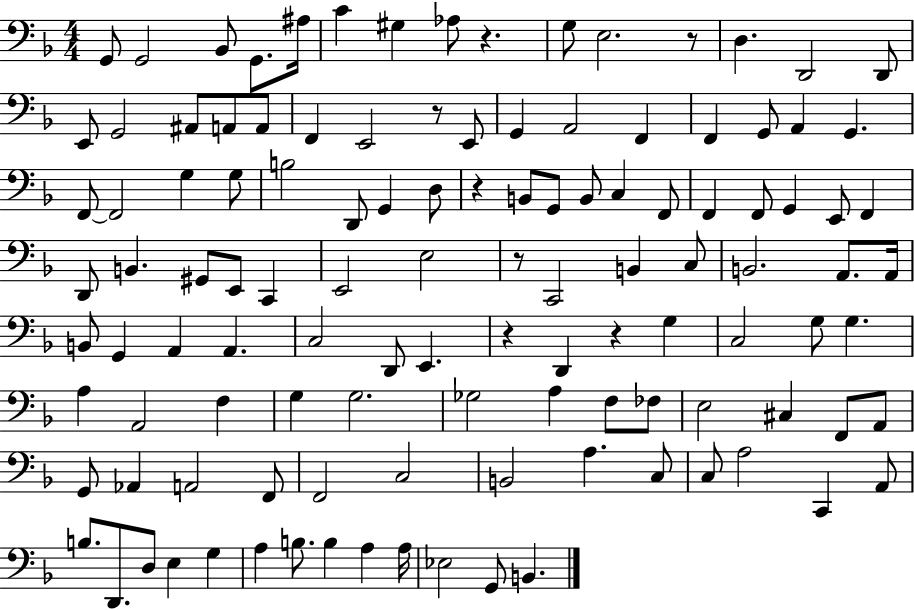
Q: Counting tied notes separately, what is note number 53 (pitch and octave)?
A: E3